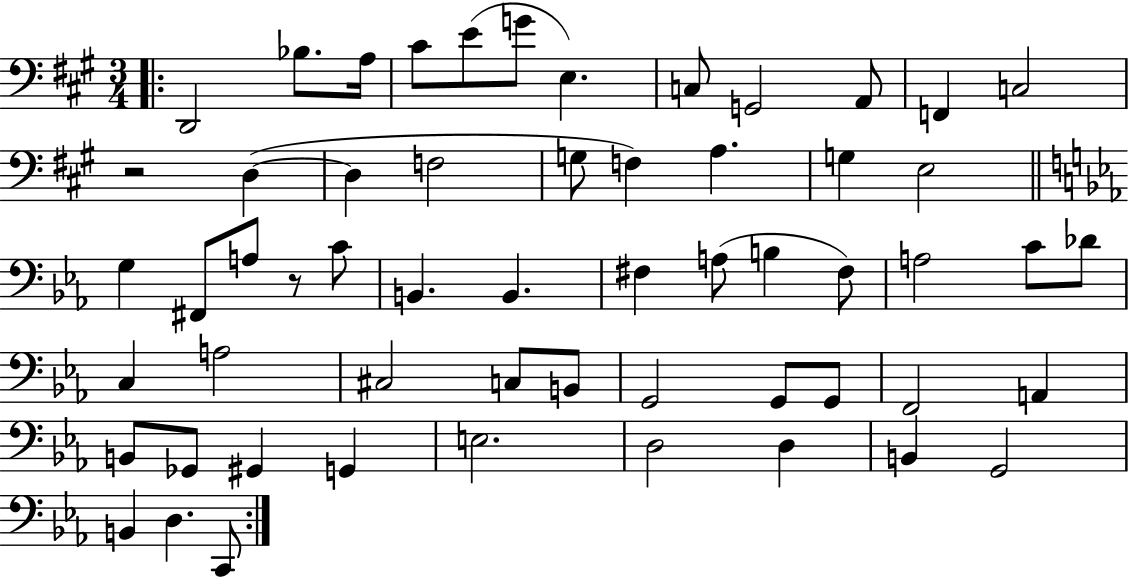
X:1
T:
M:3/4
L:1/8
K:A clef=bass
|: D,,4 _B,3/2 A,/2 | C (E =G E,3) | =C, =G,,4 A,, | =F,,2 =C,4 |
z4 (D,2- | D,2 =F,4 | =G, =F,2) A,3 | =G,2 E,4 ||
K:Eb clef=bass
G,2 ^F,, =A, z C | =B,,3 =B,,3 | ^F,2 (=A, =B,2 ^F,) | =A,4 C _D |
C,2 =A,4 | ^C,4 =C, =B,, | G,,4 G,, G,, | F,,4 =A,,2 |
=B,, _G,, ^G,,2 =G,,2 | =E,6 | D,4 D,2 | =B,,2 G,,4 |
=B,,2 D,3 C,, :|